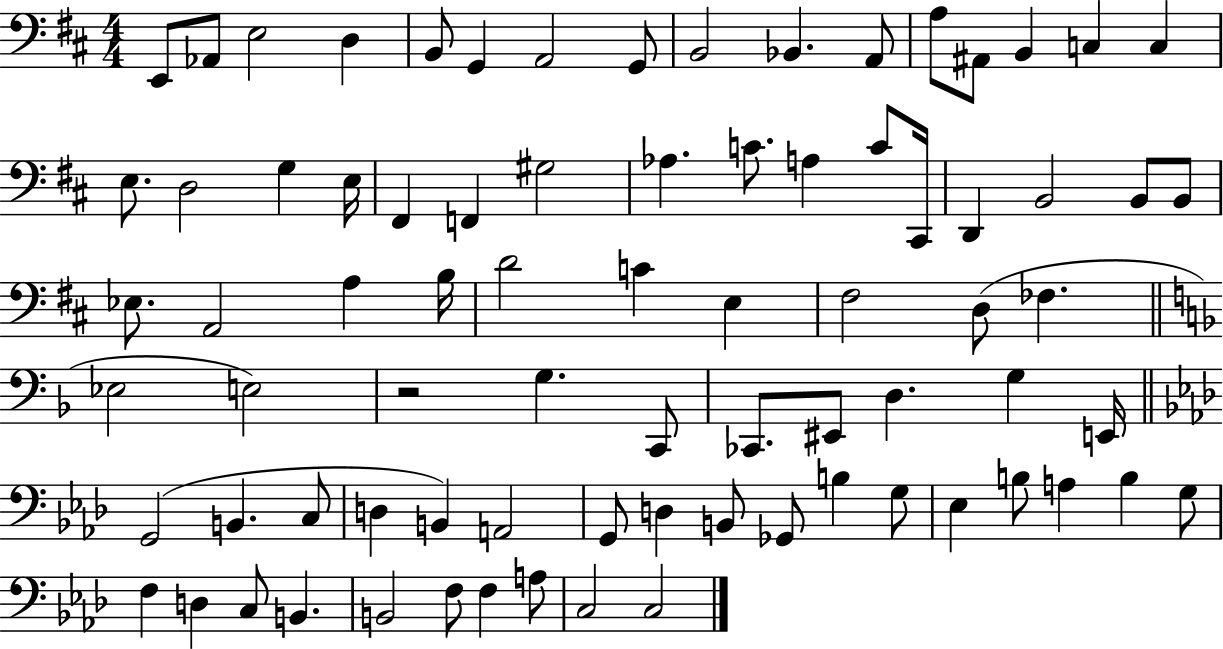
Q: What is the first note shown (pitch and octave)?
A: E2